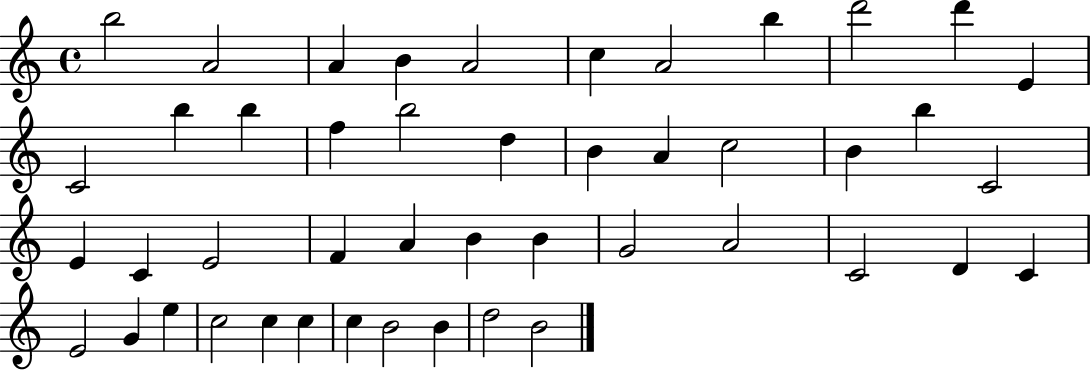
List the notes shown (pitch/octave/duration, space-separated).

B5/h A4/h A4/q B4/q A4/h C5/q A4/h B5/q D6/h D6/q E4/q C4/h B5/q B5/q F5/q B5/h D5/q B4/q A4/q C5/h B4/q B5/q C4/h E4/q C4/q E4/h F4/q A4/q B4/q B4/q G4/h A4/h C4/h D4/q C4/q E4/h G4/q E5/q C5/h C5/q C5/q C5/q B4/h B4/q D5/h B4/h